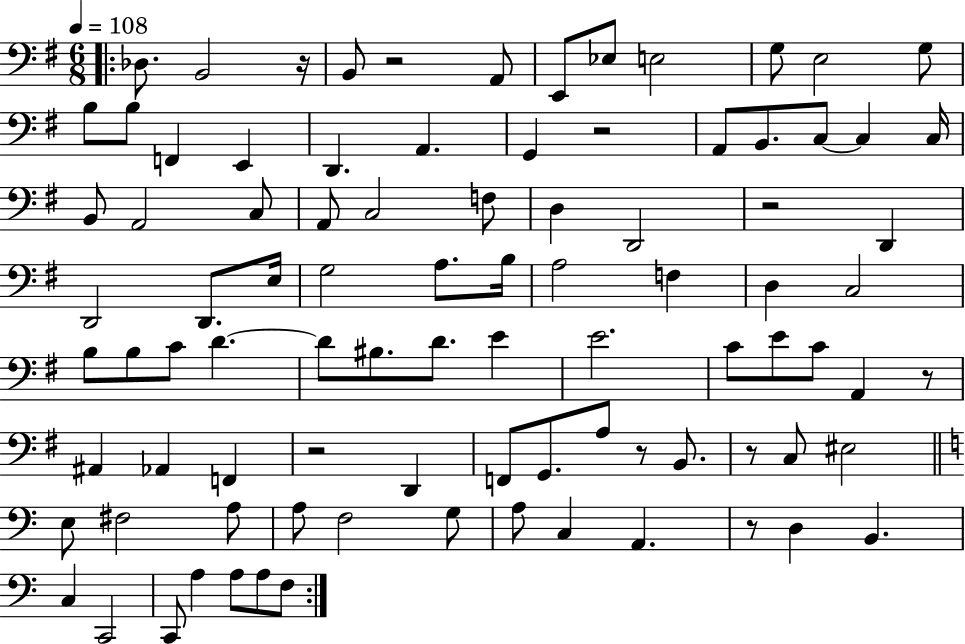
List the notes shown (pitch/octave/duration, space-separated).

Db3/e. B2/h R/s B2/e R/h A2/e E2/e Eb3/e E3/h G3/e E3/h G3/e B3/e B3/e F2/q E2/q D2/q. A2/q. G2/q R/h A2/e B2/e. C3/e C3/q C3/s B2/e A2/h C3/e A2/e C3/h F3/e D3/q D2/h R/h D2/q D2/h D2/e. E3/s G3/h A3/e. B3/s A3/h F3/q D3/q C3/h B3/e B3/e C4/e D4/q. D4/e B#3/e. D4/e. E4/q E4/h. C4/e E4/e C4/e A2/q R/e A#2/q Ab2/q F2/q R/h D2/q F2/e G2/e. A3/e R/e B2/e. R/e C3/e E#3/h E3/e F#3/h A3/e A3/e F3/h G3/e A3/e C3/q A2/q. R/e D3/q B2/q. C3/q C2/h C2/e A3/q A3/e A3/e F3/e